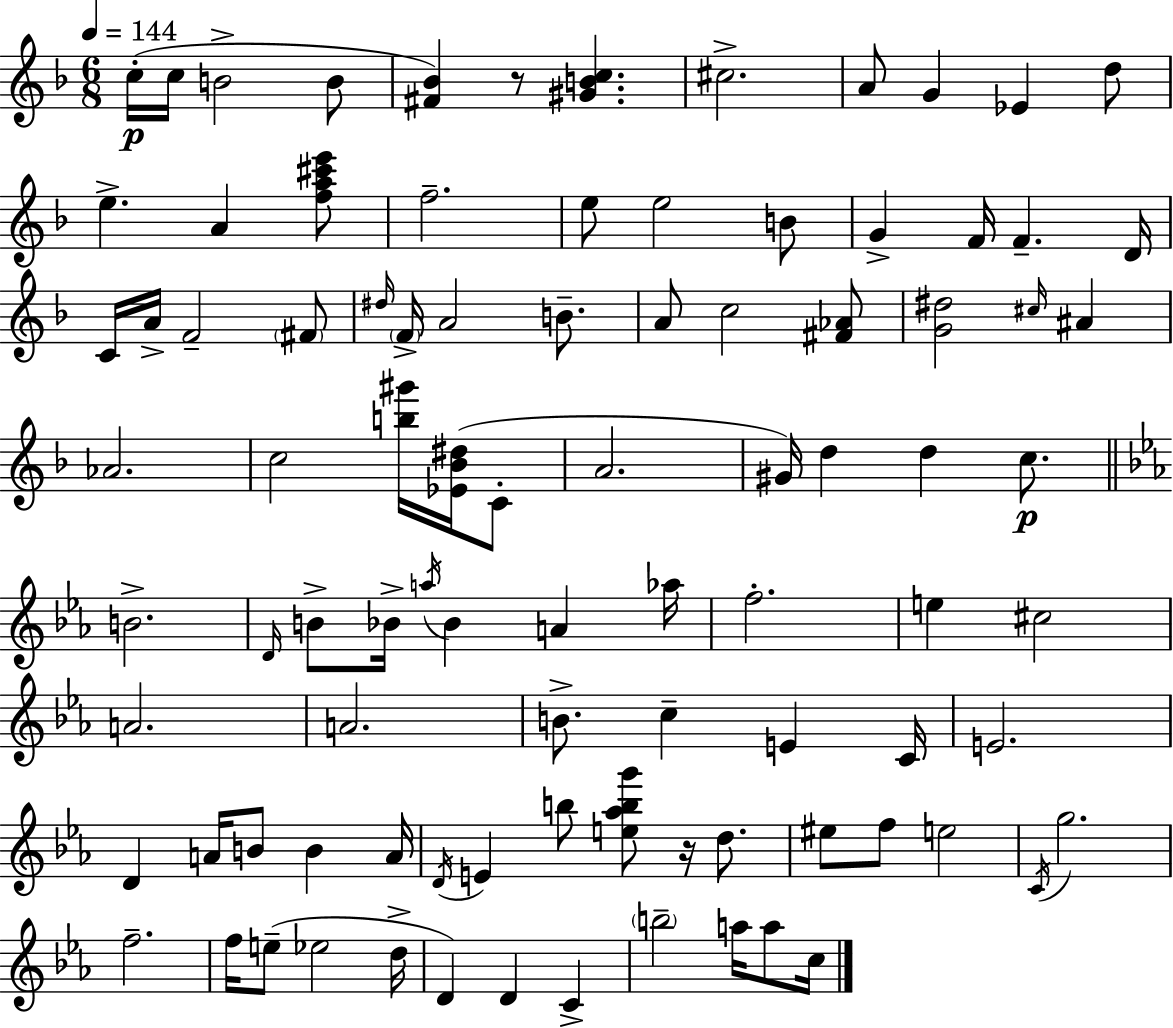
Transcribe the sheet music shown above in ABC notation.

X:1
T:
M:6/8
L:1/8
Q:1/4=144
K:Dm
(!p!.c/2 c/2 !accent!=B4 =B | [^FB]2) z [^G=Bc]3 | !accent!^c6 | A G2 _E2 d |
!accent!e3 A2 [fa^c'e'] | !tenuto!f6 | e e4 =B | !accent!G2 F/2 !tenuto!F3 D/2 |
C/2 !accent!A/2 !tenuto!F4 ^F | {^d/2} !accent!F/2 A4 !tenuto!=B3/2 | A c4 [^F_A] | [G^d]4 {^c/2} ^A2 |
_A6 | c4 [=b^g']/2 ([_E_B^d]/2 .C | A6 | ^G/2) d2 d2 !p!c3/2 ||
K:Cm
!accent!=B6 | {D/2} !accent!=B !accent!_B/2 {/=a/2} _B2 =A2 _a/2 | .f6 | =e2 ^c4 |
=A6 | =A6 | !accent!=B3/2 !tenuto!c2 =E2 C/2 | =E6 |
D2 =A/2 =B =B2 =A/2 | {/D/2} =E2 =b [=ea=bg'] z/2 d3/2 | ^e f =e4 | {/C/2} g6 |
!tenuto!f6 | f/2 (!tenuto!=e _e4 !accent!d/2 | D2) D2 !accent!C2 | !tenuto!=b4 =a/2 =a c/2 |]